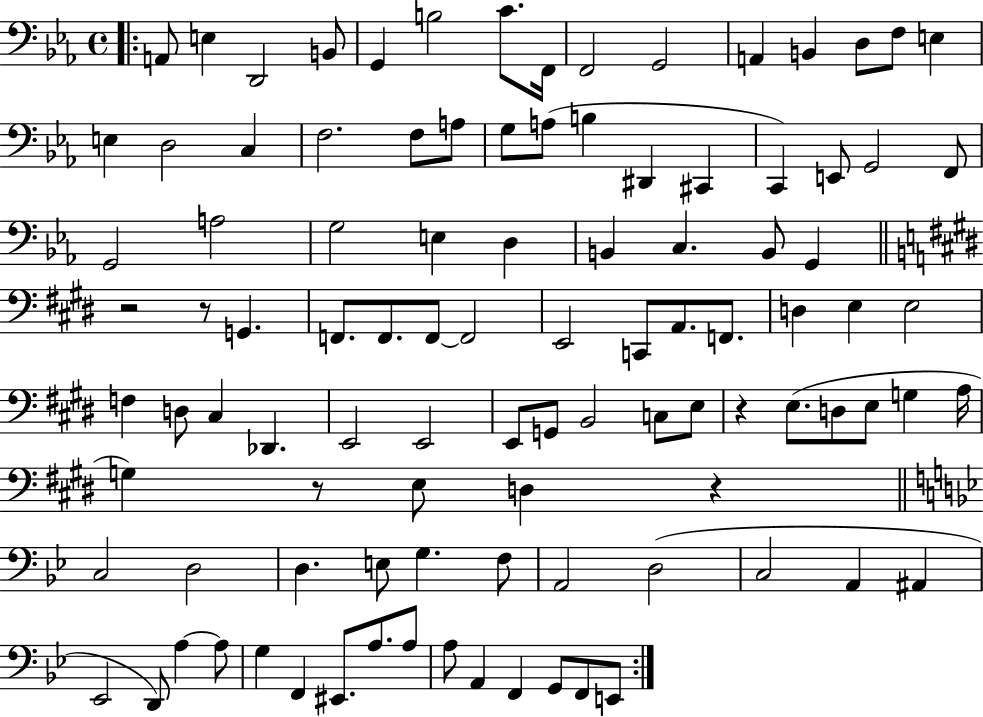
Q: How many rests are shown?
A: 5